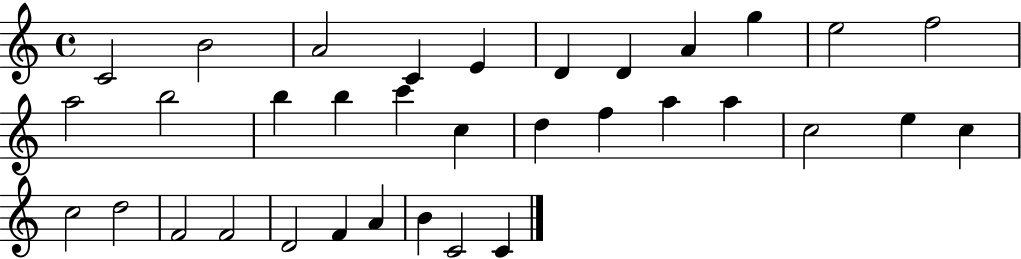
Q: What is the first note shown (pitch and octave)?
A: C4